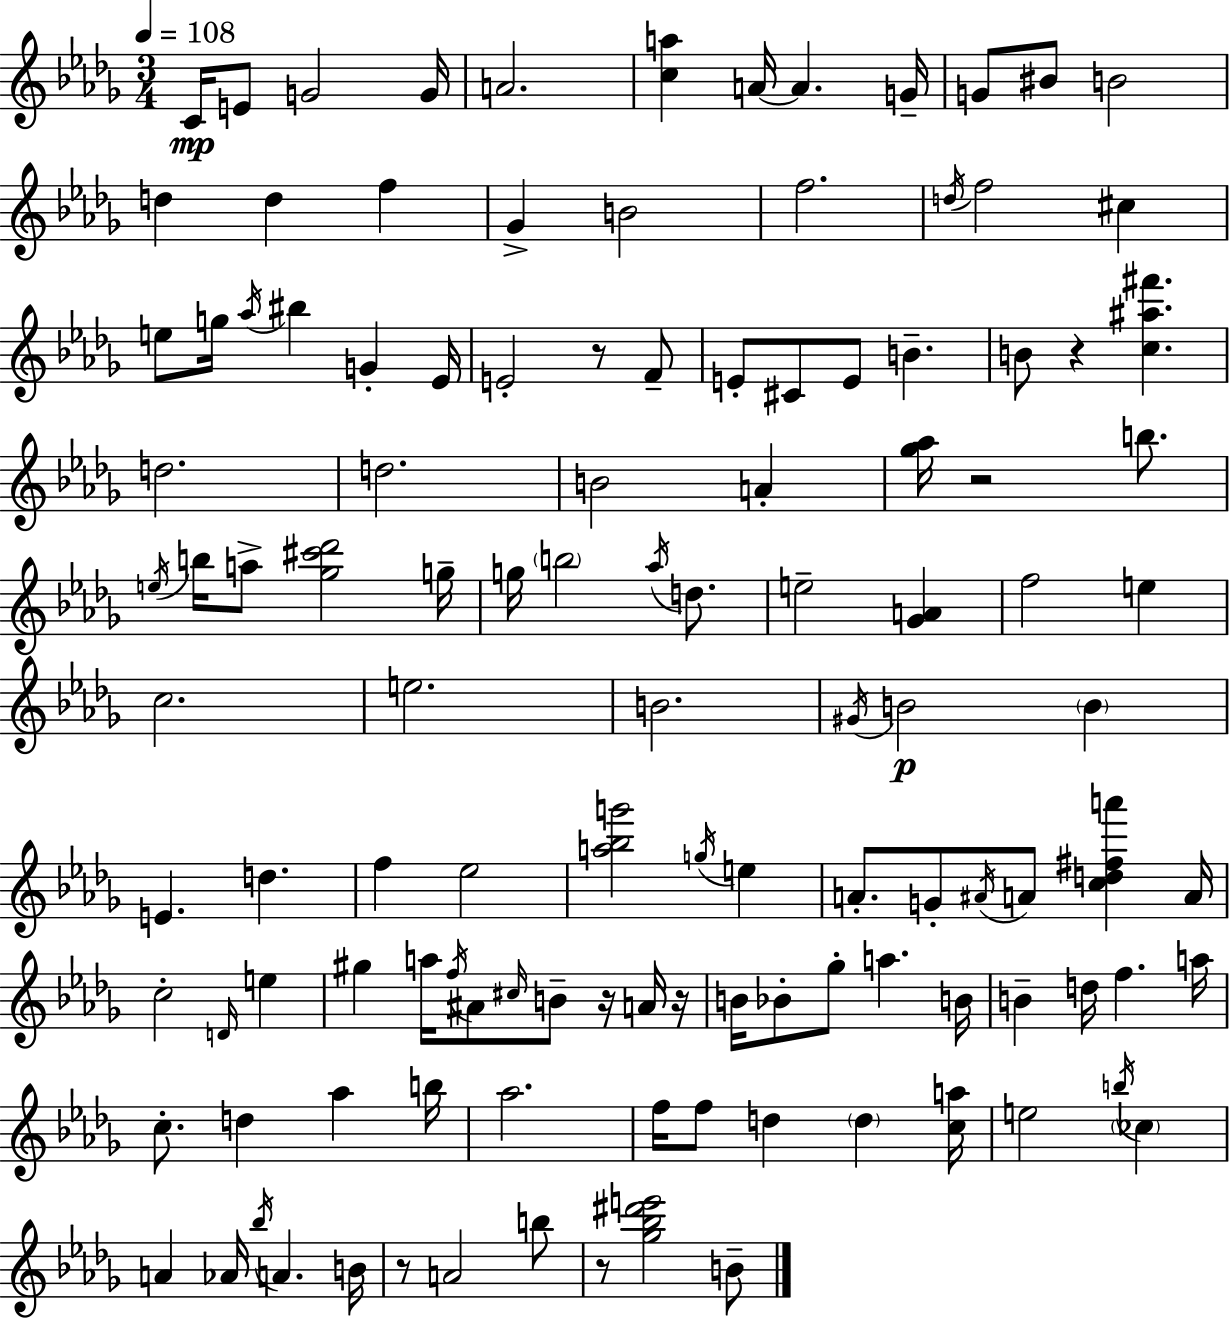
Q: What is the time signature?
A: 3/4